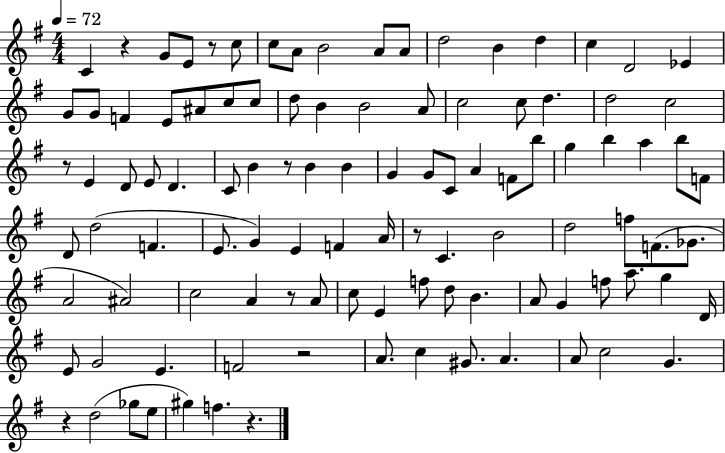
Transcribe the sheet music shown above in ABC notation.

X:1
T:
M:4/4
L:1/8
Q:1/4=72
K:G
C2 z2 G E z c | c A B4 A A | d4 B2 d2 | c2 D4 _E2 |
G G =F2 E ^A c c | d B2 B4 A | c4 c d3 | d4 c4 |
z E2 D E D3 | C B2 z B2 B2 | G2 G C A2 =F b | g2 b2 a2 b =F |
D (d4 =F3 | E3/2 G2) E2 =F2 A/2 | z C3 B4 | d4 =f (=F3/2 _G3/2 |
A4 ^A4) | c4 A2 z A | c E2 =f d B3 | A G2 =f a3/2 g2 D/2 |
E G4 E3 | =F4 z4 | A3/2 c2 ^G3/2 A3 | A c4 G3 |
z2 (d4 _g e | ^g2) =f3 z3 |]